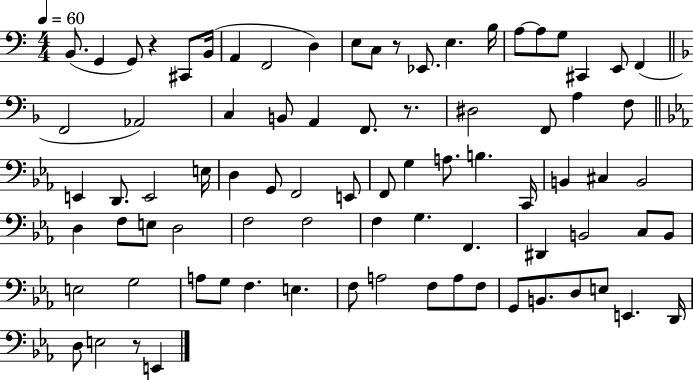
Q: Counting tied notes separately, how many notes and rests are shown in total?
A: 82